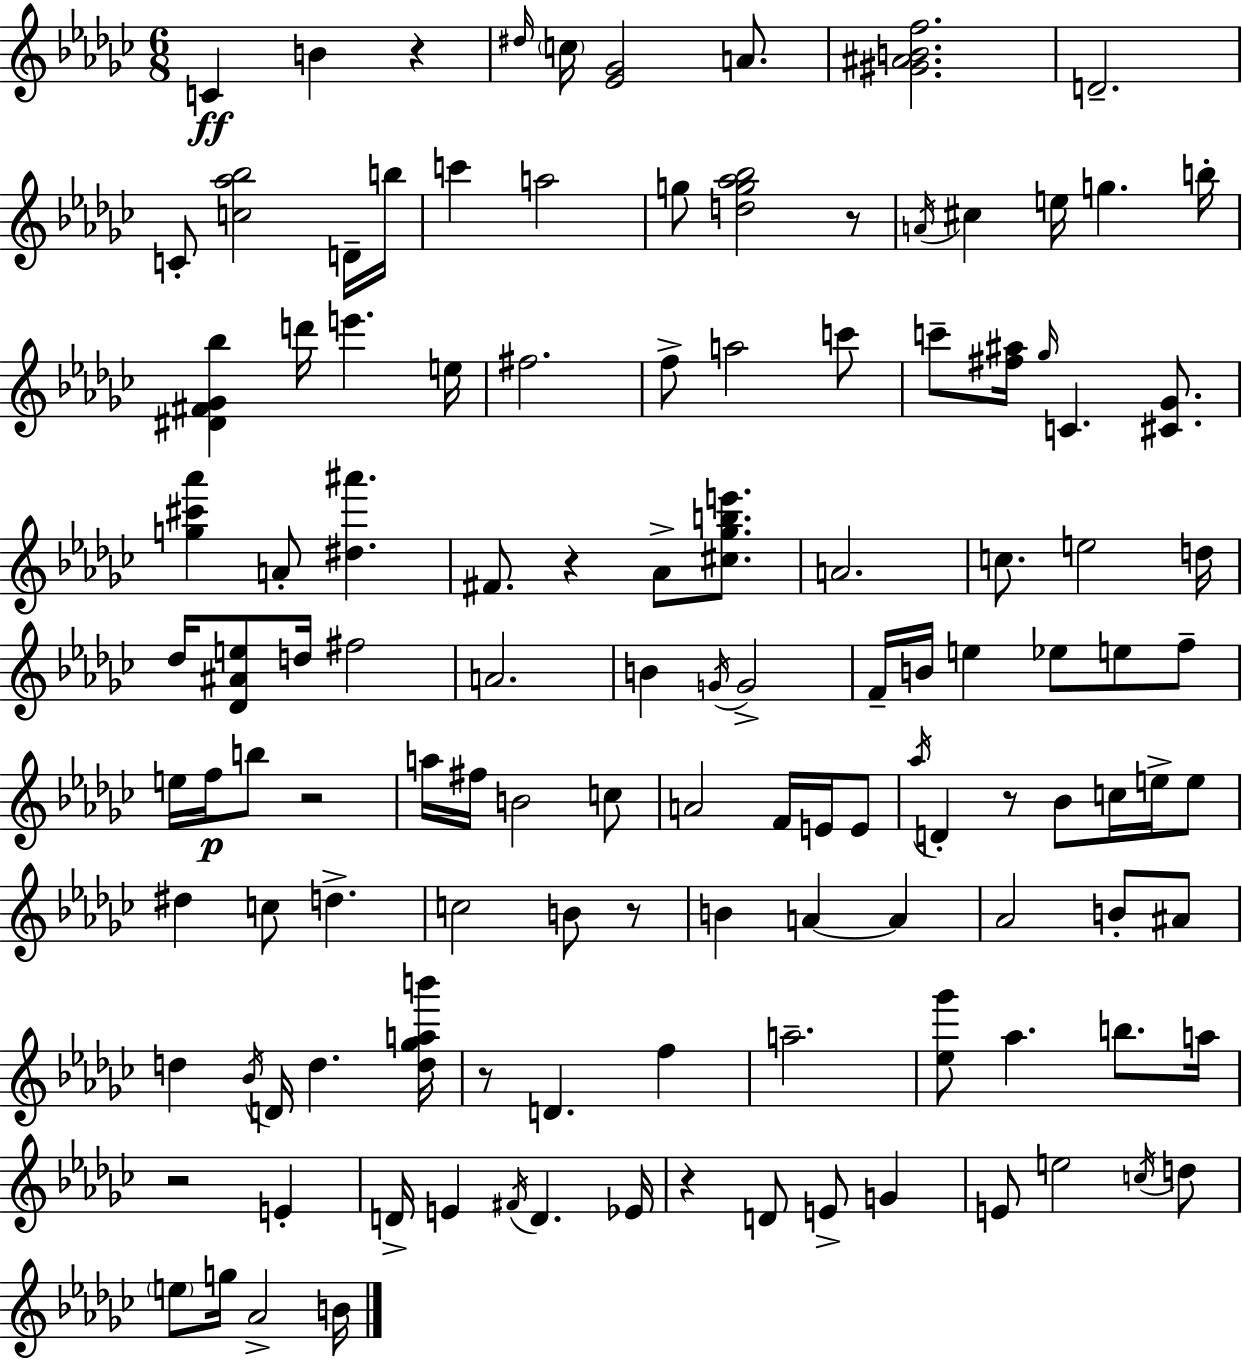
{
  \clef treble
  \numericTimeSignature
  \time 6/8
  \key ees \minor
  c'4\ff b'4 r4 | \grace { dis''16 } \parenthesize c''16 <ees' ges'>2 a'8. | <gis' ais' b' f''>2. | d'2.-- | \break c'8-. <c'' aes'' bes''>2 d'16-- b''16 | c'''4 a''2 | g''8 <d'' g'' aes'' bes''>2 r8 | \acciaccatura { a'16 } cis''4 e''16 g''4. b''16-. | \break <dis' fis' ges' bes''>4 d'''16 e'''4. e''16 | fis''2. | f''8-> a''2 c'''8 | c'''8-- <fis'' ais''>16 \grace { ges''16 } c'4. <cis' ges'>8. | \break <g'' cis''' aes'''>4 a'8-. <dis'' ais'''>4. | fis'8. r4 aes'8-> <cis'' ges'' b'' e'''>8. | a'2. | c''8. e''2 d''16 | \break des''16 <des' ais' e''>8 d''16 fis''2 | a'2. | b'4 \acciaccatura { g'16 } g'2-> | f'16-- b'16 e''4 ees''8 e''8 f''8-- | \break e''16 f''16\p b''8 r2 | a''16 fis''16 b'2 c''8 | a'2 f'16 e'16 e'8 | \acciaccatura { aes''16 } d'4-. r8 bes'8 c''16 e''16-> e''8 | \break dis''4 c''8 d''4.-> | c''2 b'8 r8 | b'4 a'4~ a'4 | aes'2 b'8-. ais'8 | \break d''4 \acciaccatura { bes'16 } d'16 d''4. <d'' ges'' a'' b'''>16 | r8 d'4. f''4 | a''2.-- | <ees'' ges'''>8 aes''4. b''8. a''16 | \break r2 e'4-. | d'16-> e'4 \acciaccatura { fis'16 } d'4. ees'16 | r4 d'8 e'8-> g'4 | e'8 e''2 \acciaccatura { c''16 } d''8 | \break \parenthesize e''8 g''16 aes'2-> b'16 | \bar "|."
}